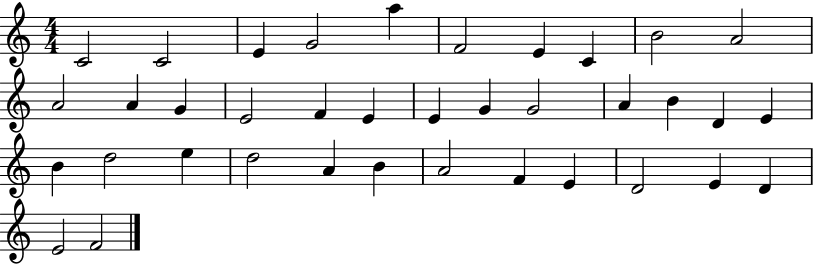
X:1
T:
M:4/4
L:1/8
K:C
C4 C4 | E2 G4 a2 | F4 E2 C2 | B4 A4 |
A4 A2 G2 | E4 F2 E2 | E2 G2 G4 | A2 B2 D2 E2 |
B2 d4 e2 | d4 A2 B2 | A4 F2 E2 | D4 E2 D2 |
E4 F4 |]